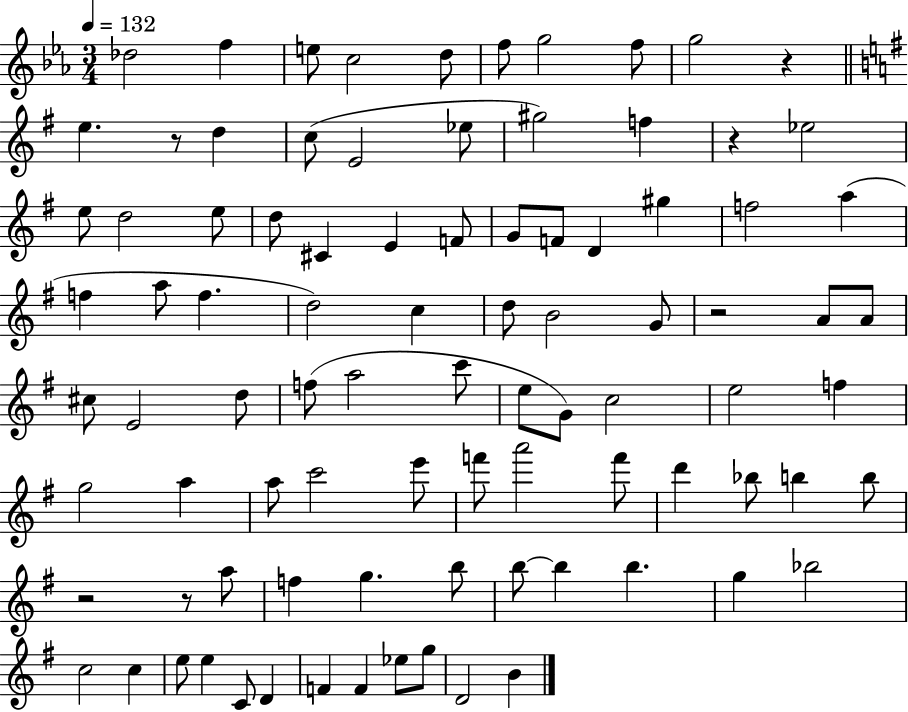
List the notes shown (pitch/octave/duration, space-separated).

Db5/h F5/q E5/e C5/h D5/e F5/e G5/h F5/e G5/h R/q E5/q. R/e D5/q C5/e E4/h Eb5/e G#5/h F5/q R/q Eb5/h E5/e D5/h E5/e D5/e C#4/q E4/q F4/e G4/e F4/e D4/q G#5/q F5/h A5/q F5/q A5/e F5/q. D5/h C5/q D5/e B4/h G4/e R/h A4/e A4/e C#5/e E4/h D5/e F5/e A5/h C6/e E5/e G4/e C5/h E5/h F5/q G5/h A5/q A5/e C6/h E6/e F6/e A6/h F6/e D6/q Bb5/e B5/q B5/e R/h R/e A5/e F5/q G5/q. B5/e B5/e B5/q B5/q. G5/q Bb5/h C5/h C5/q E5/e E5/q C4/e D4/q F4/q F4/q Eb5/e G5/e D4/h B4/q